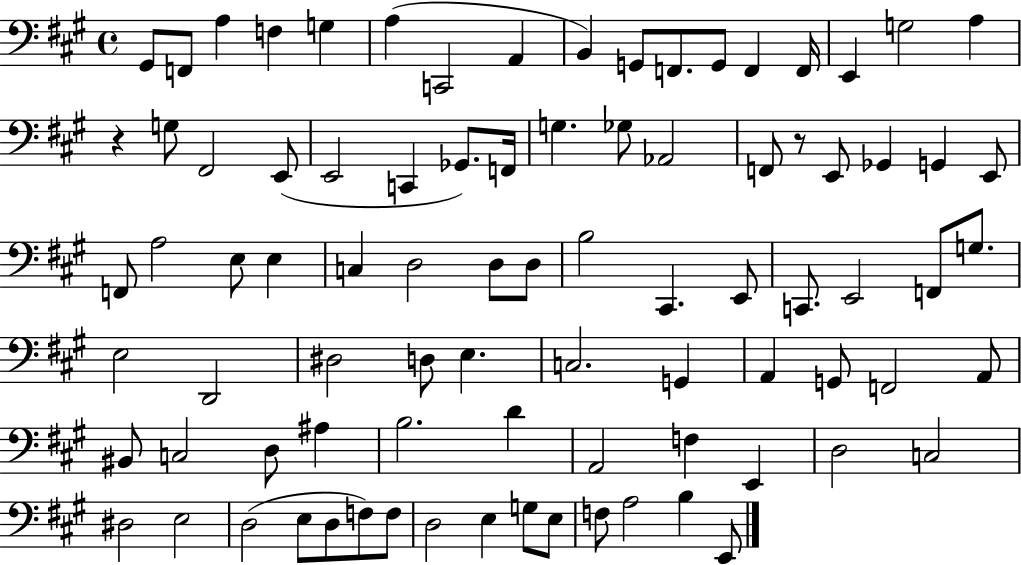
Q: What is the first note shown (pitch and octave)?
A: G#2